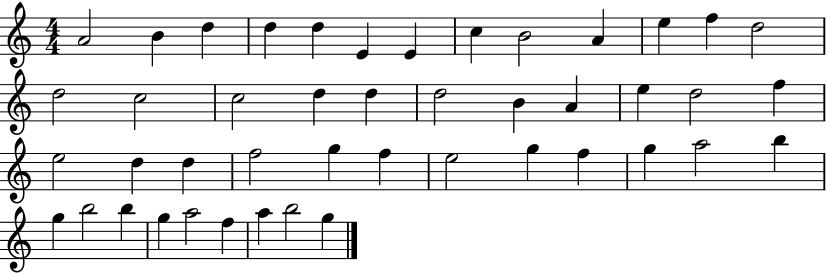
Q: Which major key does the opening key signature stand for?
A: C major